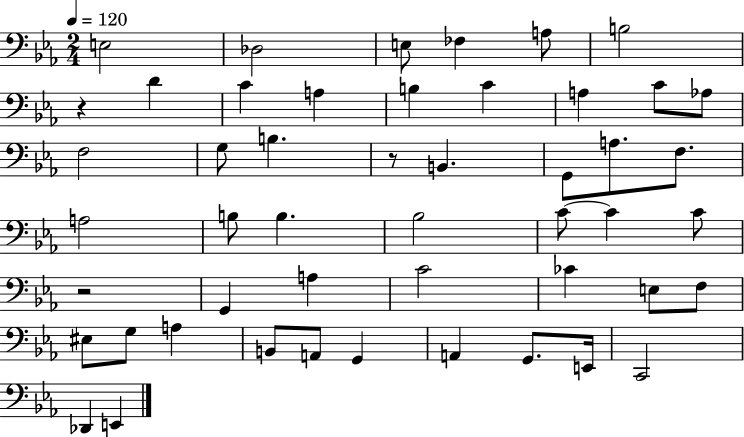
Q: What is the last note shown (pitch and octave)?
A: E2